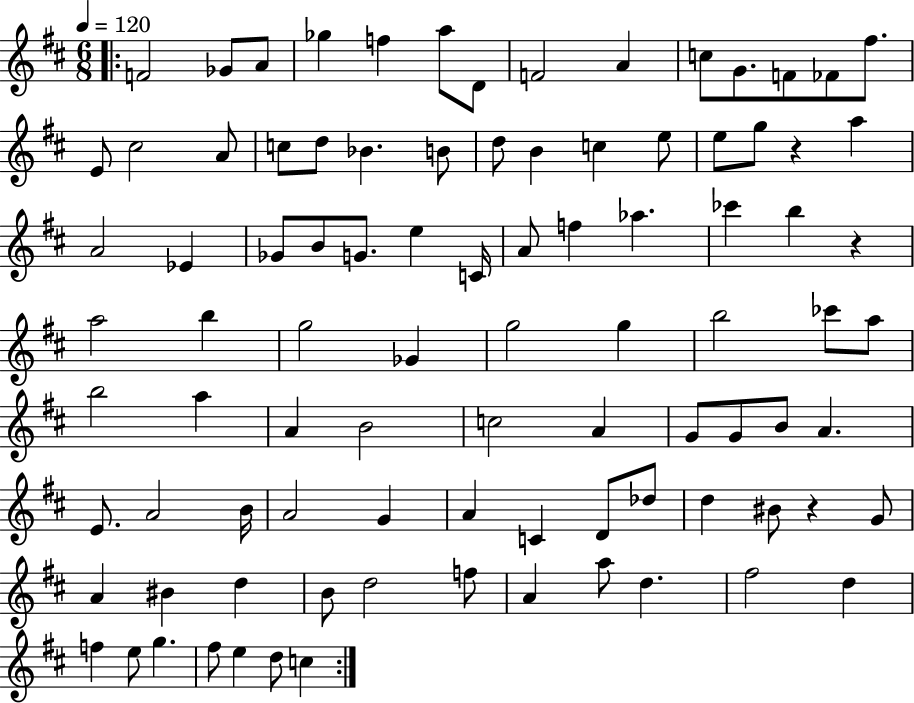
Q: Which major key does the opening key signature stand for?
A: D major